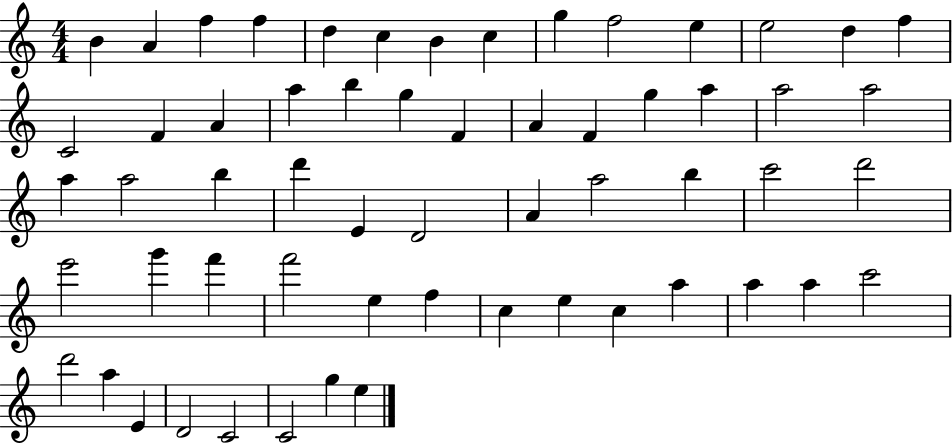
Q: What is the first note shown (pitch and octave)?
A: B4